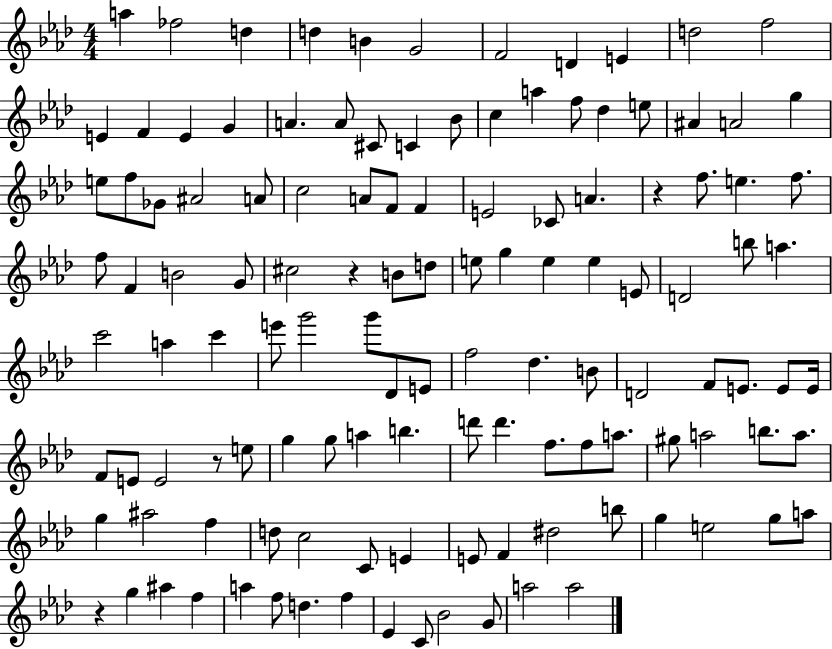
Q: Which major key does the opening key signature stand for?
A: Ab major